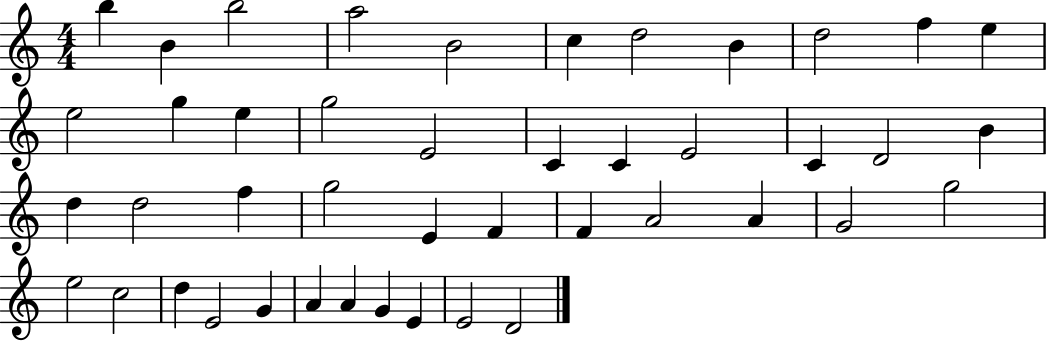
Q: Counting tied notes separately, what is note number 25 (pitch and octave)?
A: F5